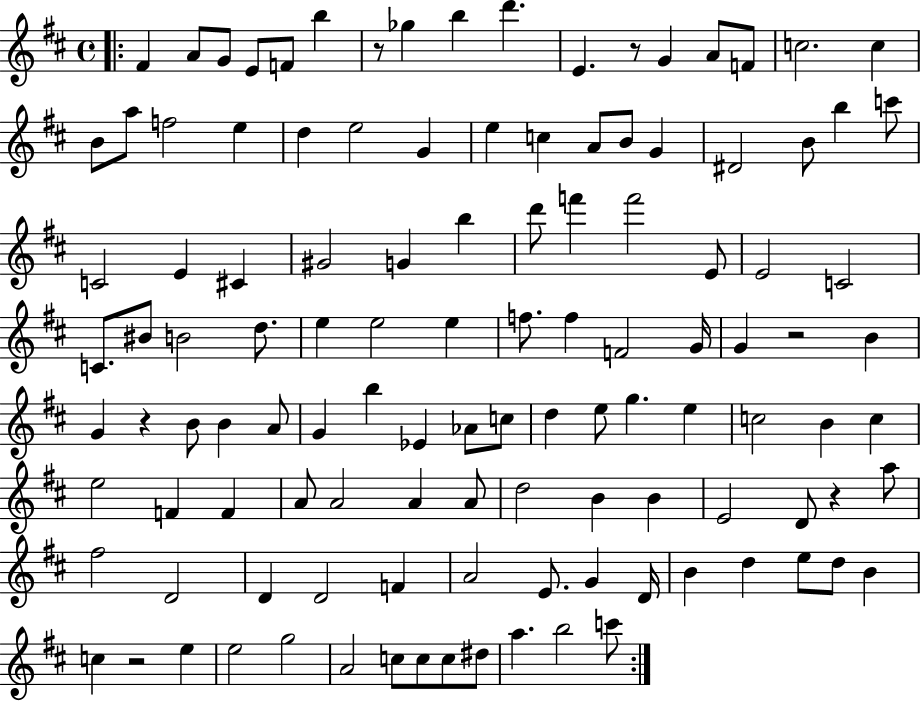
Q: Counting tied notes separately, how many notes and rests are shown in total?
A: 117